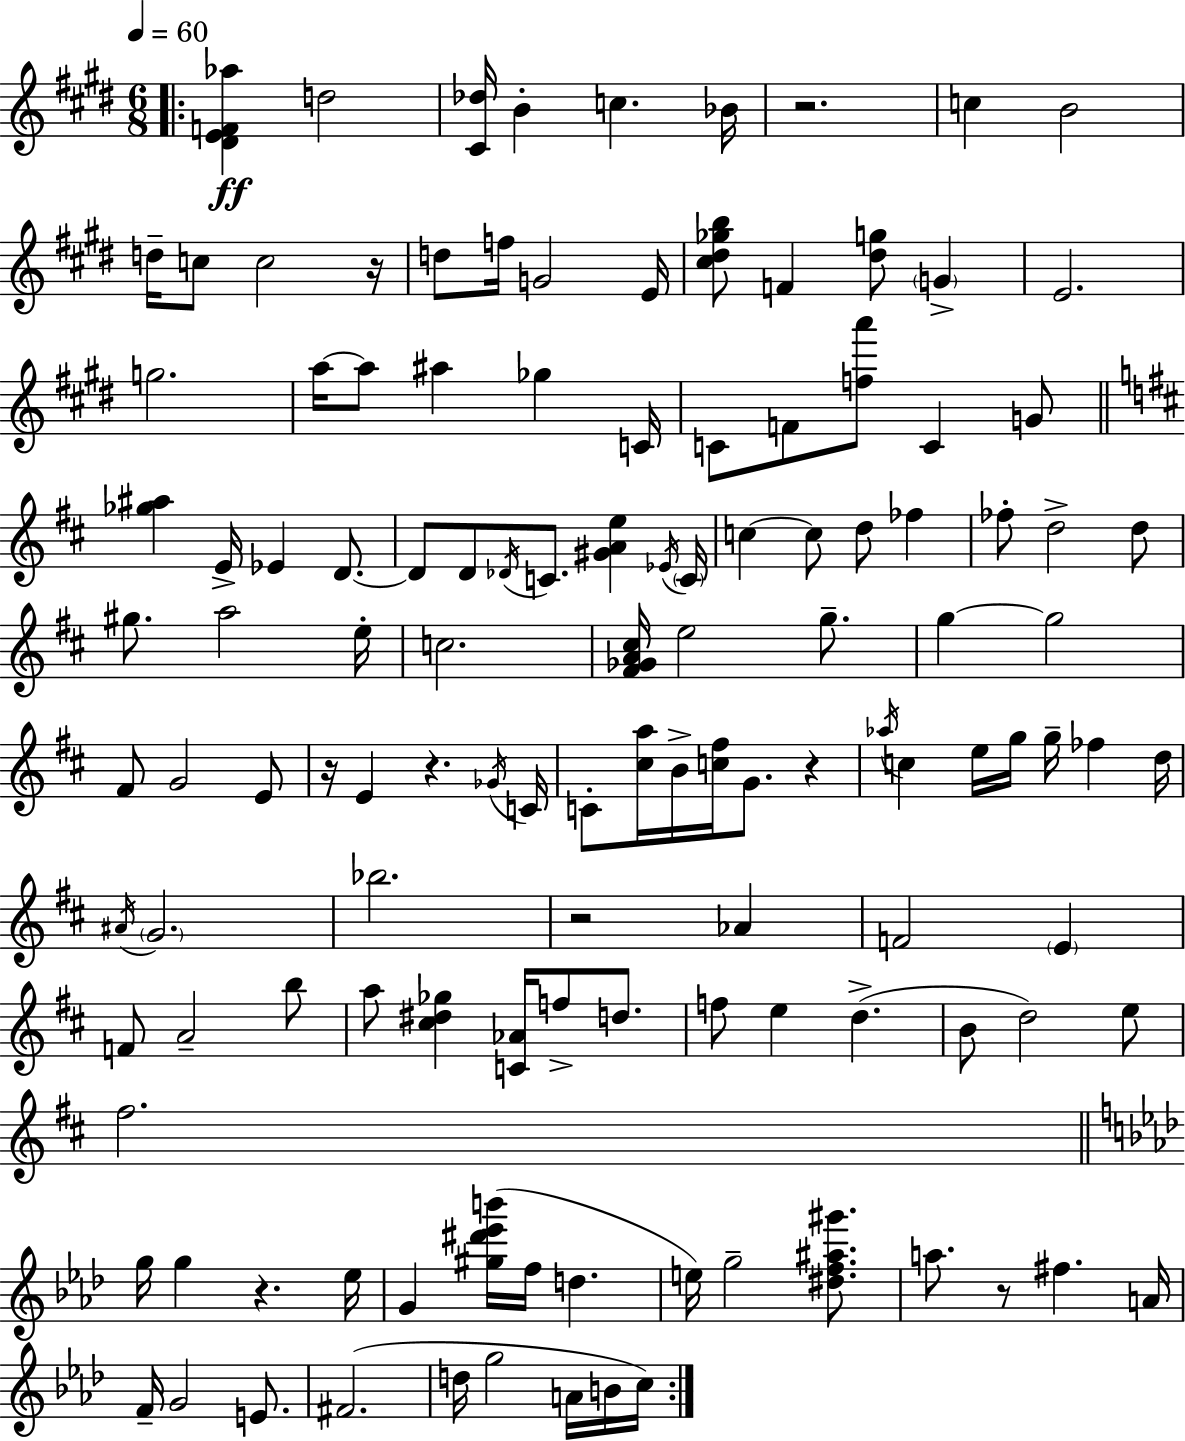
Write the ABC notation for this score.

X:1
T:
M:6/8
L:1/8
Q:1/4=60
K:E
|: !ff![DE=F_a]2 =d4 | [C_d]/2 .B2 =c3 _B/2 | z6 | =c2 B4 |
!tenuto!=d/2 =c =c4 z/2 | =d =f/2 =G4 E/2 | [cd_gb] =F2 [d=g] !accent!=G2 | E6 |
=g6 | a/2- a ^a2 _g2 =C/2 | =C =F [=fa'] =C2 =G ||
K:D
[_g^a]2 !accent!E/2 _E2 D3/2- | D D {/_D/2} =C3/2 [^GAe]2 {/_E/2} =C/2 | =c2- =c d _f2 | ._f !accent!d4 d |
^g3/2 a4 .e/2 | =c6 | [F_GAc]/2 e4 !tenuto!=g3/2 | g2- g4 |
F G4 E | z/2 E2 z3 {/_G/2} =C/2 | .=C [^ca]/2 !accent!B/2 [=cf]/2 G3/2 z2 | {/_a/2} =c2 e/2 g/2 !tenuto!g/2 _f2 d/2 |
{/^A/2} G6 | _b6 | z4 _A2 | =F4 E2 |
=F !tenuto!A4 b | a [c^d_g]2 [=C_A]/2 !accent!=f =d3/2 | =f e2 (!accent!d3 | B d4) e |
f6 ||
K:Fm
g/2 g2 z3 e/2 | G2 ([^g^d'e'=b']/2 f/2 =d3 | =e/2) !tenuto!g4 [^df^a^g']3/2 | =a3/2 z ^f3 =A/2 |
!tenuto!F/2 G4 =E3/2 | (^F6 | =d/2 g4 =A/2 =B/2 c/2) :|